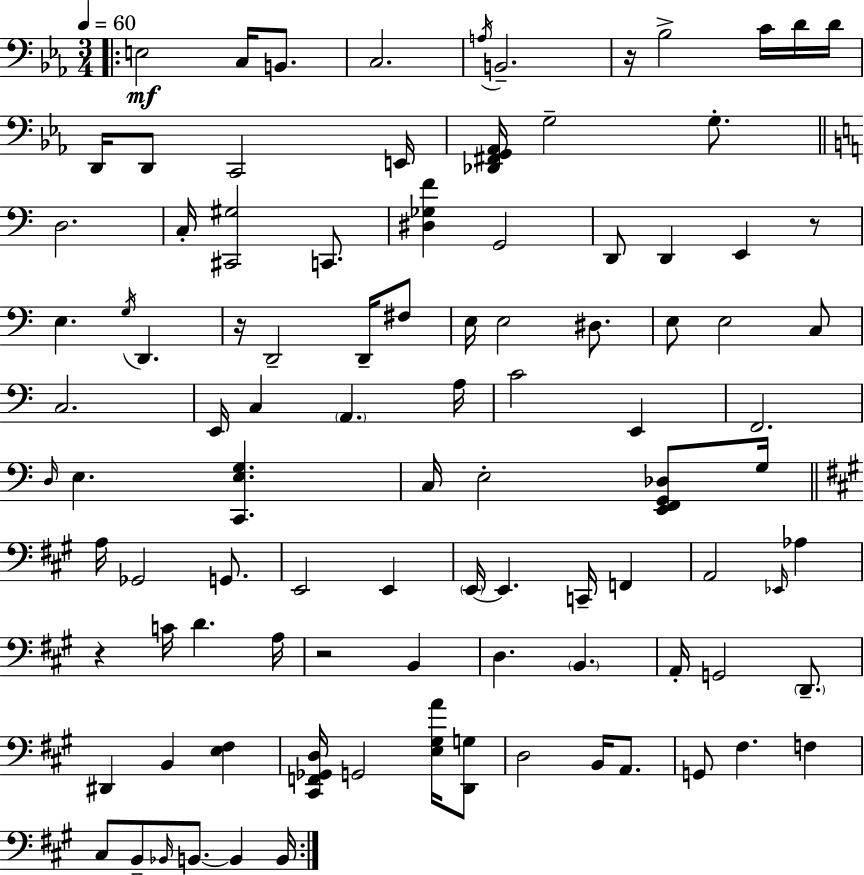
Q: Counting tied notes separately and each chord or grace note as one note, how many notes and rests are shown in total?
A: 98